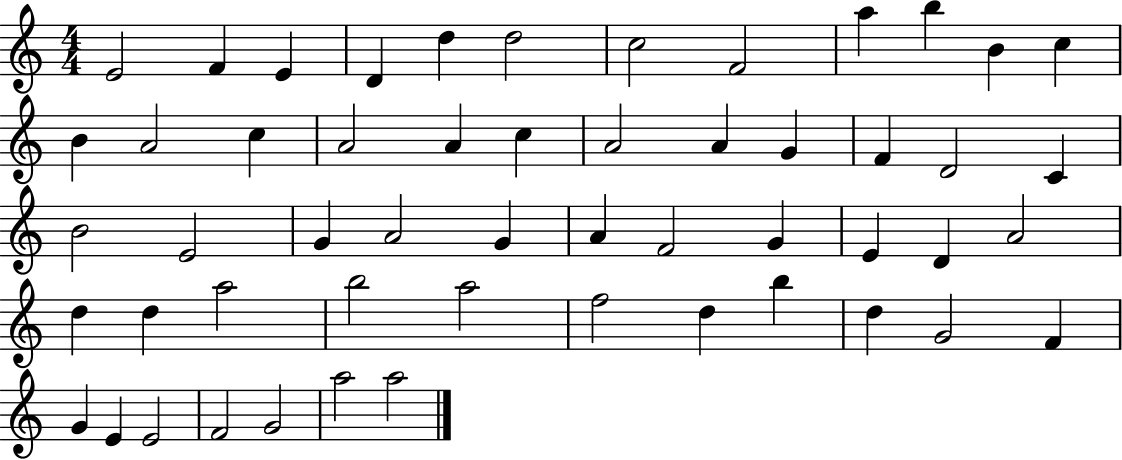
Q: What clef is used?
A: treble